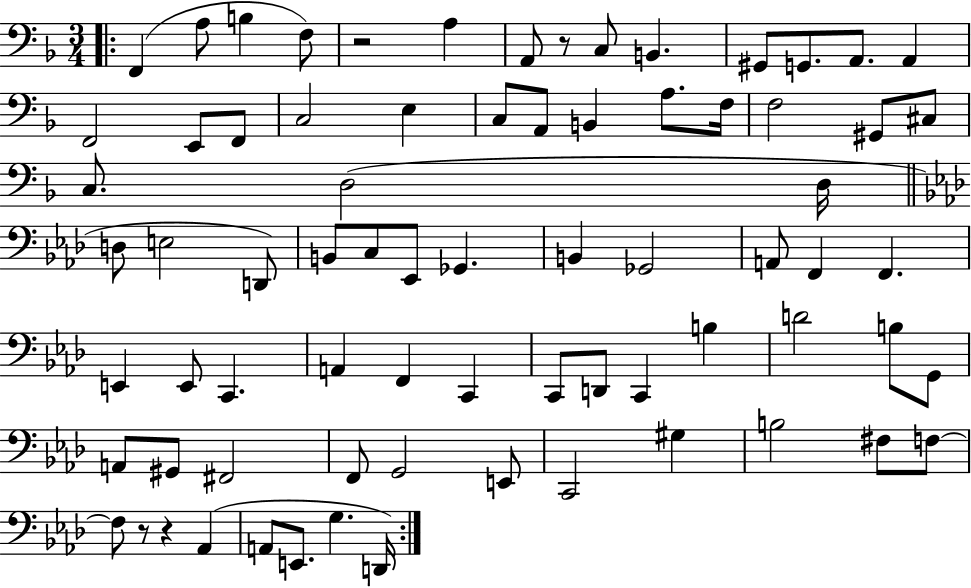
X:1
T:
M:3/4
L:1/8
K:F clef=bass
|: (F,,2 A, =B,2 F,) | z4 A,2 | A,, z C, =B,,3 | ^G,, =G,,3/2 A,,3/2 A,,2 |
F,,4 E,, F,, | C,4 E,2 | C, A,, =B,,2 A,3/2 F,/2 | F,4 ^G,, ^C, |
C,3/2 (D,4 D,/2 ||
K:Ab clef=bass
=D, =E,4 =D,,) | =B,, C, E,, _G,,3 | =B,,2 _G,,4 | =A,, F,,2 F,,3 |
=E,,2 =E,, C,,3 | =A,,2 F,,2 C,,2 | C,, =D,, C,,2 =B,2 | =D4 =B, G,, |
=A,, ^G,, ^F,,4 | F,, G,,4 =E,, | C,,4 ^G,2 | =B,4 ^F, =F,- |
F, z z2 (A,,2 | =A,, =E,,3/2 G,3 =D,,/2) :|